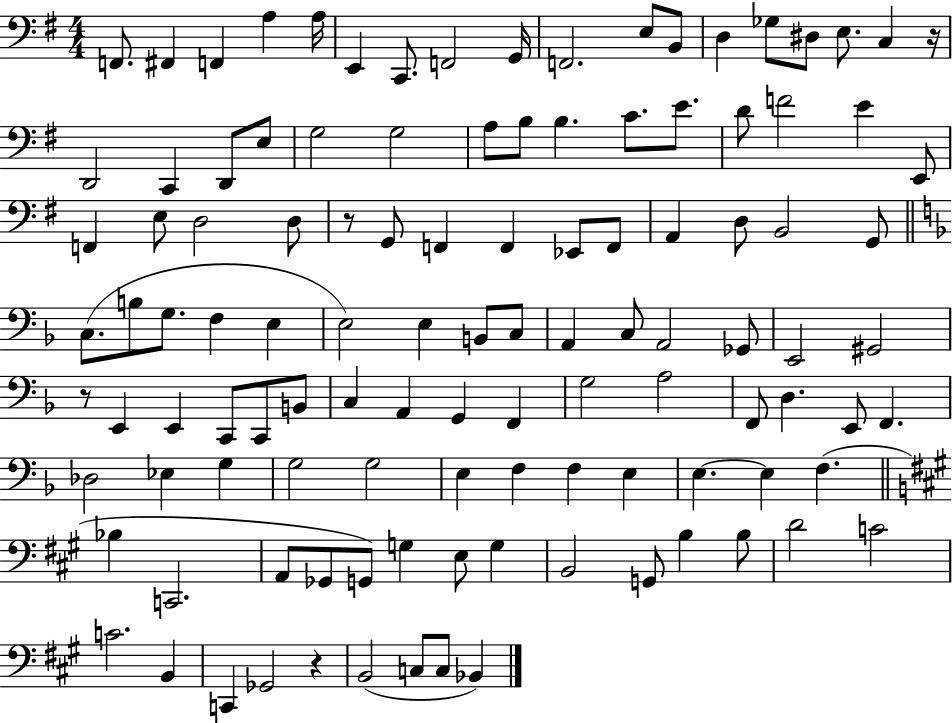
F2/e. F#2/q F2/q A3/q A3/s E2/q C2/e. F2/h G2/s F2/h. E3/e B2/e D3/q Gb3/e D#3/e E3/e. C3/q R/s D2/h C2/q D2/e E3/e G3/h G3/h A3/e B3/e B3/q. C4/e. E4/e. D4/e F4/h E4/q E2/e F2/q E3/e D3/h D3/e R/e G2/e F2/q F2/q Eb2/e F2/e A2/q D3/e B2/h G2/e C3/e. B3/e G3/e. F3/q E3/q E3/h E3/q B2/e C3/e A2/q C3/e A2/h Gb2/e E2/h G#2/h R/e E2/q E2/q C2/e C2/e B2/e C3/q A2/q G2/q F2/q G3/h A3/h F2/e D3/q. E2/e F2/q. Db3/h Eb3/q G3/q G3/h G3/h E3/q F3/q F3/q E3/q E3/q. E3/q F3/q. Bb3/q C2/h. A2/e Gb2/e G2/e G3/q E3/e G3/q B2/h G2/e B3/q B3/e D4/h C4/h C4/h. B2/q C2/q Gb2/h R/q B2/h C3/e C3/e Bb2/q